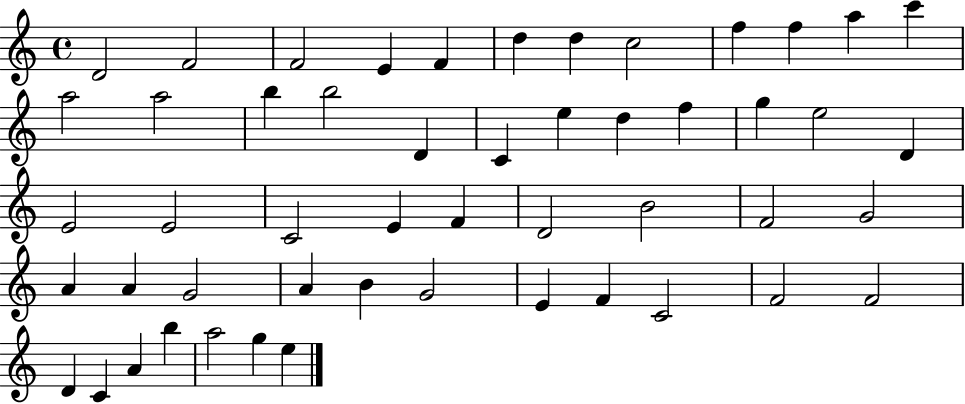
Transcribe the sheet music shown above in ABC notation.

X:1
T:
M:C
L:1/8
K:C
D4 F4 | F4 E2 F2 | d2 d2 c4 | f2 f2 a2 c'2 |
a4 a4 | b2 b4 D2 | C2 e2 d2 f2 | g2 e4 D2 |
E4 E4 | C4 E2 F2 | D4 B4 | F4 G4 |
A2 A2 G4 | A2 B2 G4 | E2 F2 C4 | F4 F4 |
D2 C2 A2 b2 | a4 g2 e2 |]